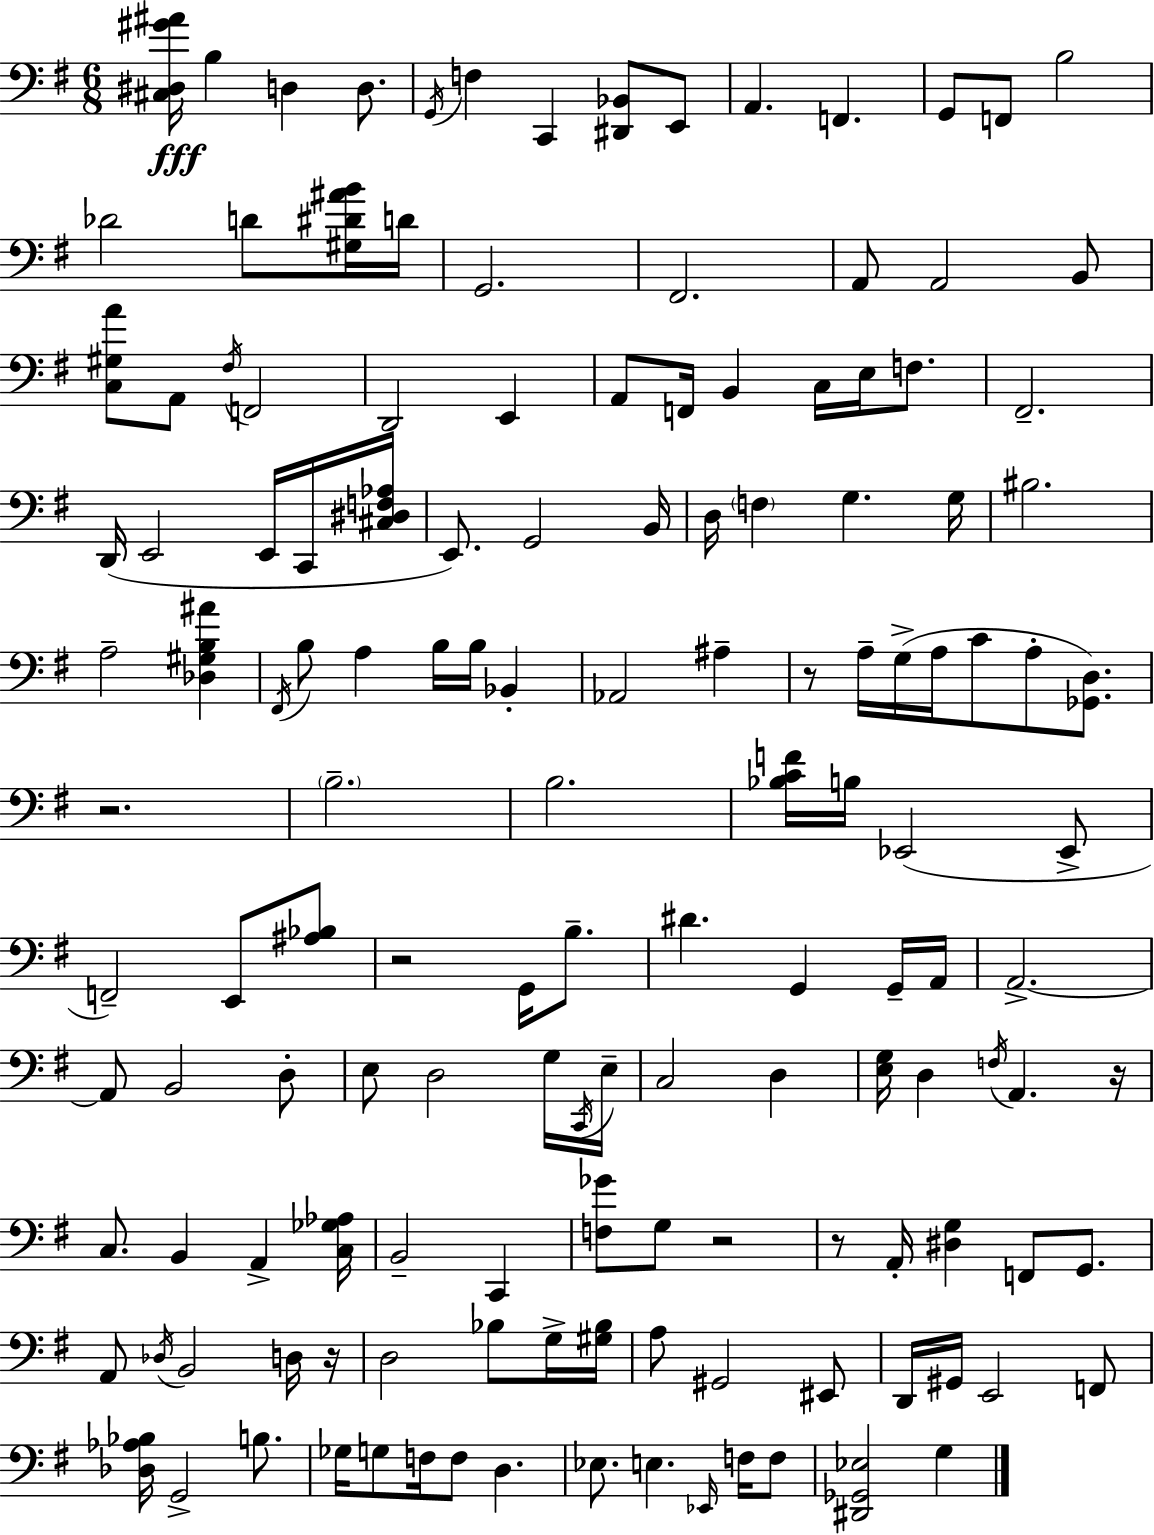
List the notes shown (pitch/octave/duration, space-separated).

[C#3,D#3,G#4,A#4]/s B3/q D3/q D3/e. {G2/s} F3/q C2/q [D#2,Bb2]/e E2/e A2/q. F2/q. G2/e F2/e B3/h Db4/h D4/e [G#3,D#4,A#4,B4]/s D4/s G2/h. F#2/h. A2/e A2/h B2/e [C3,G#3,A4]/e A2/e {F#3/s} F2/h D2/h E2/q A2/e F2/s B2/q C3/s E3/s F3/e. F#2/h. D2/s E2/h E2/s C2/s [C#3,D#3,F3,Ab3]/s E2/e. G2/h B2/s D3/s F3/q G3/q. G3/s B#3/h. A3/h [Db3,G#3,B3,A#4]/q {F#2/s} B3/e A3/q B3/s B3/s Bb2/q Ab2/h A#3/q R/e A3/s G3/s A3/s C4/e A3/e [Gb2,D3]/e. R/h. B3/h. B3/h. [Bb3,C4,F4]/s B3/s Eb2/h Eb2/e F2/h E2/e [A#3,Bb3]/e R/h G2/s B3/e. D#4/q. G2/q G2/s A2/s A2/h. A2/e B2/h D3/e E3/e D3/h G3/s {C2/s} E3/s C3/h D3/q [E3,G3]/s D3/q {F3/s} A2/q. R/s C3/e. B2/q A2/q [C3,Gb3,Ab3]/s B2/h C2/q [F3,Gb4]/e G3/e R/h R/e A2/s [D#3,G3]/q F2/e G2/e. A2/e {Db3/s} B2/h D3/s R/s D3/h Bb3/e G3/s [G#3,Bb3]/s A3/e G#2/h E#2/e D2/s G#2/s E2/h F2/e [Db3,Ab3,Bb3]/s G2/h B3/e. Gb3/s G3/e F3/s F3/e D3/q. Eb3/e. E3/q. {Eb2/s} F3/s F3/e [D#2,Gb2,Eb3]/h G3/q